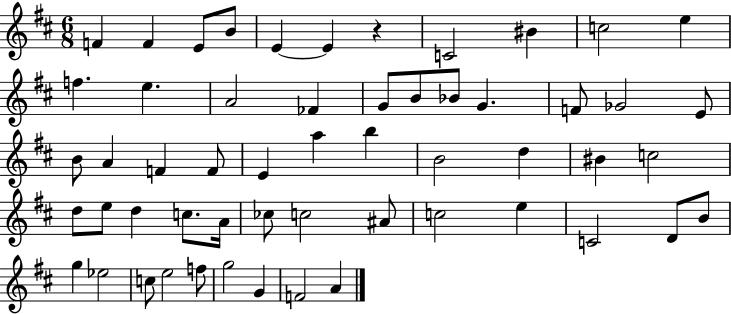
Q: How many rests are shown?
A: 1